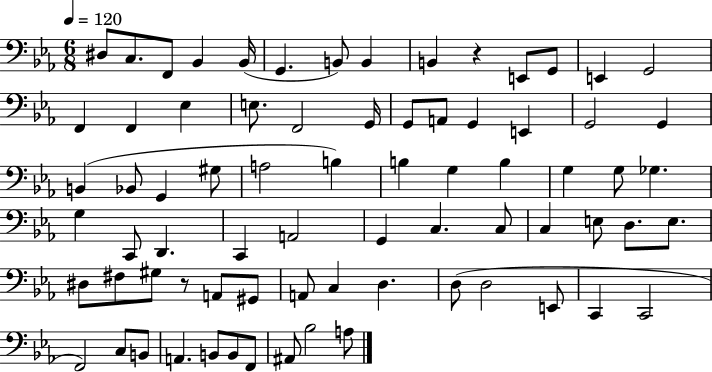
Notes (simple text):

D#3/e C3/e. F2/e Bb2/q Bb2/s G2/q. B2/e B2/q B2/q R/q E2/e G2/e E2/q G2/h F2/q F2/q Eb3/q E3/e. F2/h G2/s G2/e A2/e G2/q E2/q G2/h G2/q B2/q Bb2/e G2/q G#3/e A3/h B3/q B3/q G3/q B3/q G3/q G3/e Gb3/q. G3/q C2/e D2/q. C2/q A2/h G2/q C3/q. C3/e C3/q E3/e D3/e. E3/e. D#3/e F#3/e G#3/e R/e A2/e G#2/e A2/e C3/q D3/q. D3/e D3/h E2/e C2/q C2/h F2/h C3/e B2/e A2/q. B2/e B2/e F2/e A#2/e Bb3/h A3/e